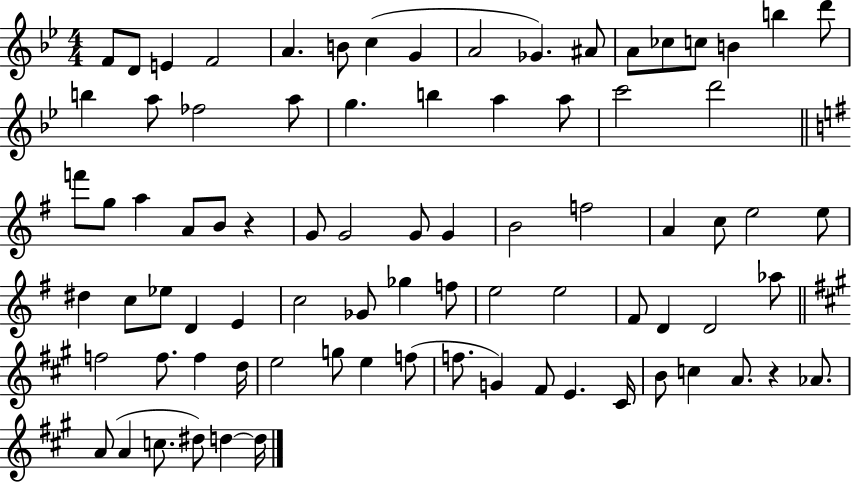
X:1
T:
M:4/4
L:1/8
K:Bb
F D =E2 F4 | A3 =B (c2 G2 | A4 _G3) ^A | A _c =c =B2 =b2 d' |
=b2 a _f4 a | g3 =b2 a2 a | c'4 d'4 ||
K:G
=f' g a2 A B z2 | G G4 G G2 | B4 =f4 | A2 c e4 e |
^d2 c _e =D2 =E2 | c4 _G _g2 =f | e4 e4 | F D2 D4 _a ||
K:A
=f4 =f3/2 =f2 d/2 | e4 =g e2 (=f | =f3/2 =G2) ^F E3 C/2 | B =c2 A3/2 z2 _A3/2 |
(A A2 =c3/2 ^d) =d2- =d/2 |]